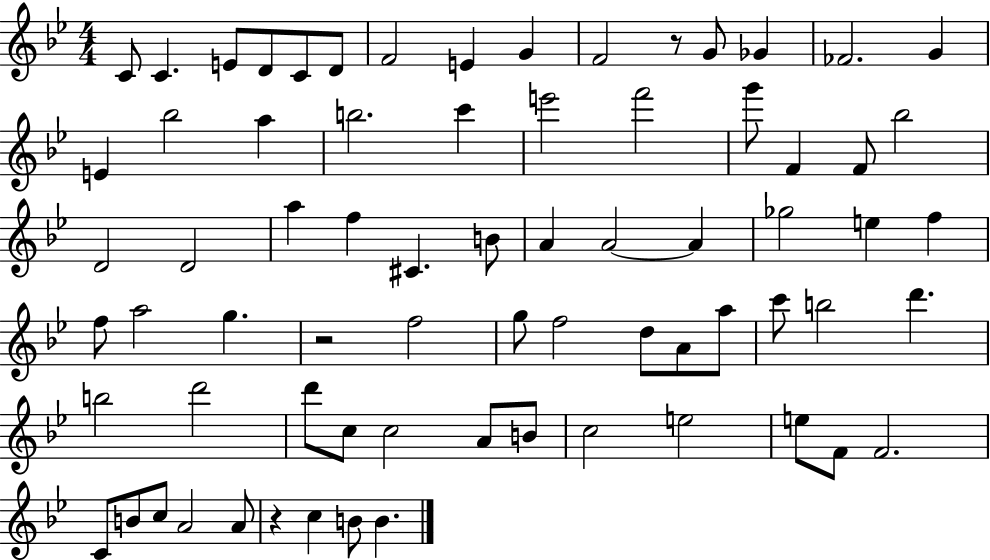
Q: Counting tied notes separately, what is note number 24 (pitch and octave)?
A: F4